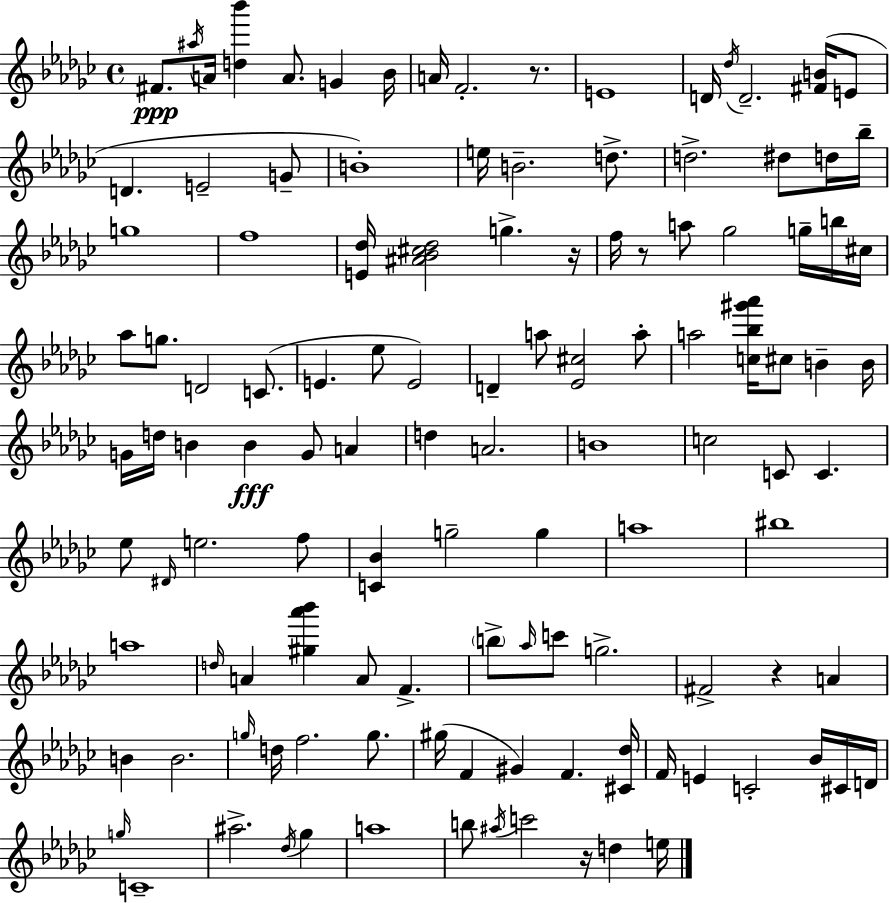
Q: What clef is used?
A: treble